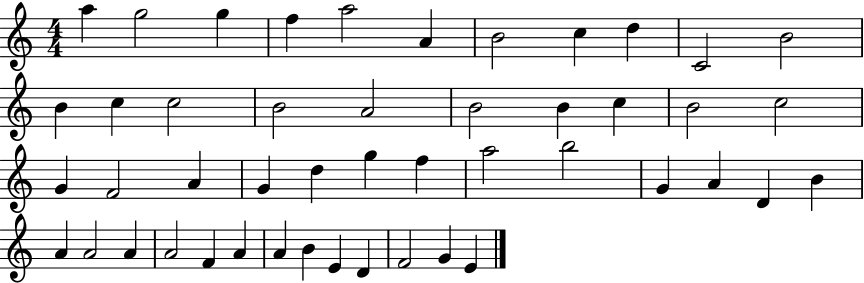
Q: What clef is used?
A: treble